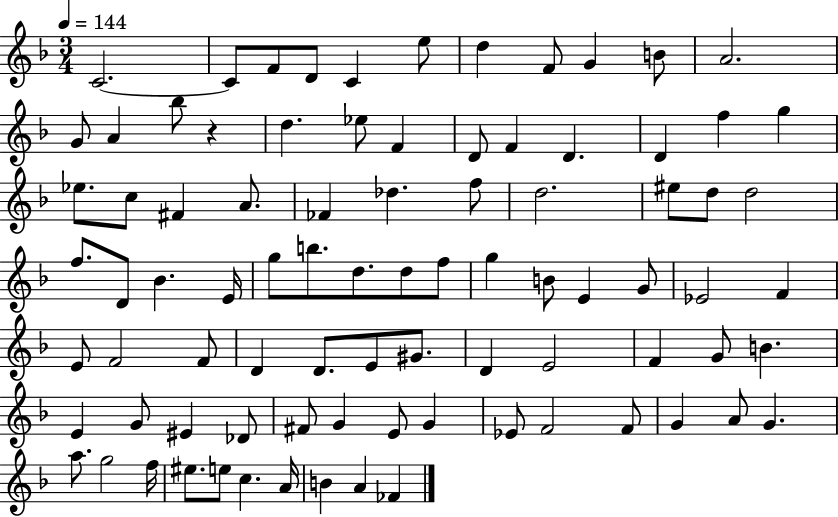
X:1
T:
M:3/4
L:1/8
Q:1/4=144
K:F
C6- | C F D C2 e | d2 F G2 =B | A6 |
G A2 b z2 | d3 _e F2 | D F2 D3 | D2 f2 g2 |
_e3/2 c ^F2 A3/2 | _F2 _d3 =f | d6 | ^e d d4 |
f3/2 D B3 E/2 | g =b3/2 d3/2 d f | g2 =B E2 G | _E4 F2 |
E F4 F | D2 D3/2 E ^G3/2 | D2 E4 | F2 G =B3 |
E2 G ^E2 _D | ^F G2 E G2 | _E F4 F | G2 A G3 |
a3/2 g4 f/2 | ^e3/2 =e c3 A/2 | =B2 A2 _F2 |]